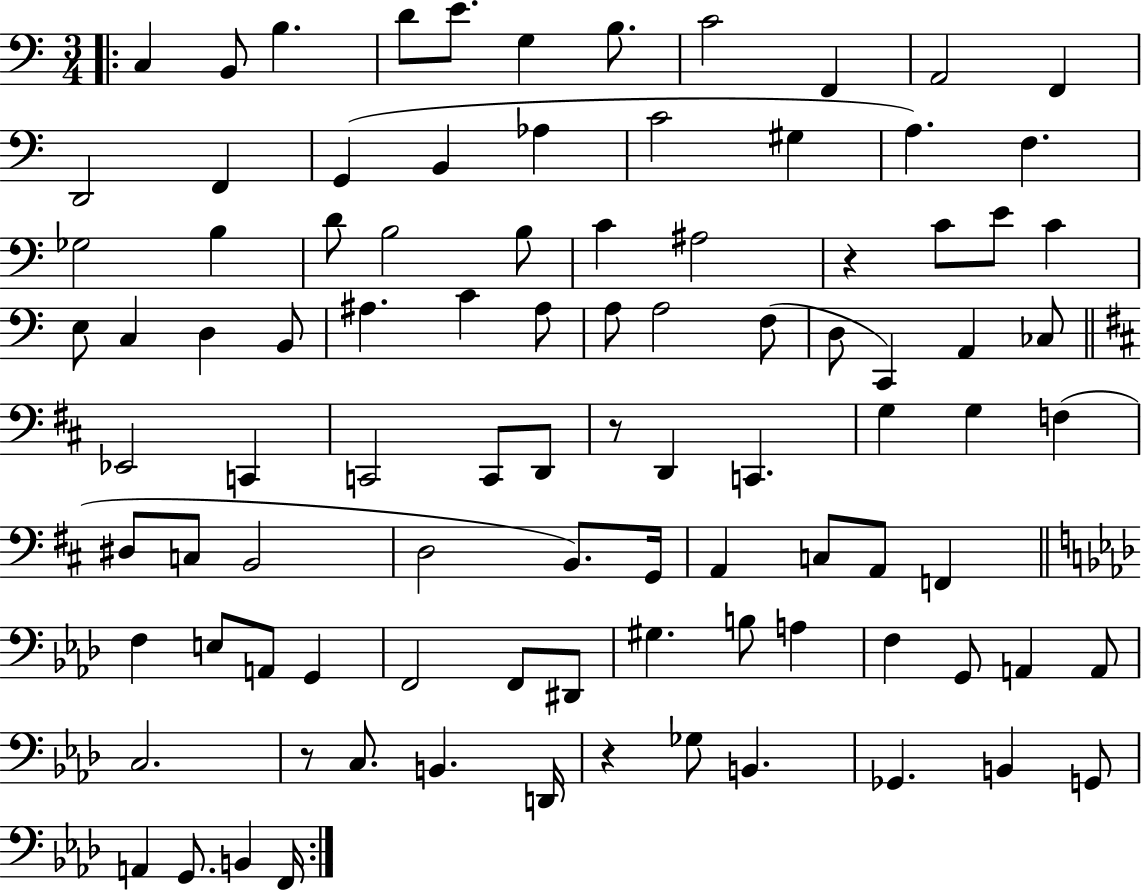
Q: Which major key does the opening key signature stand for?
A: C major